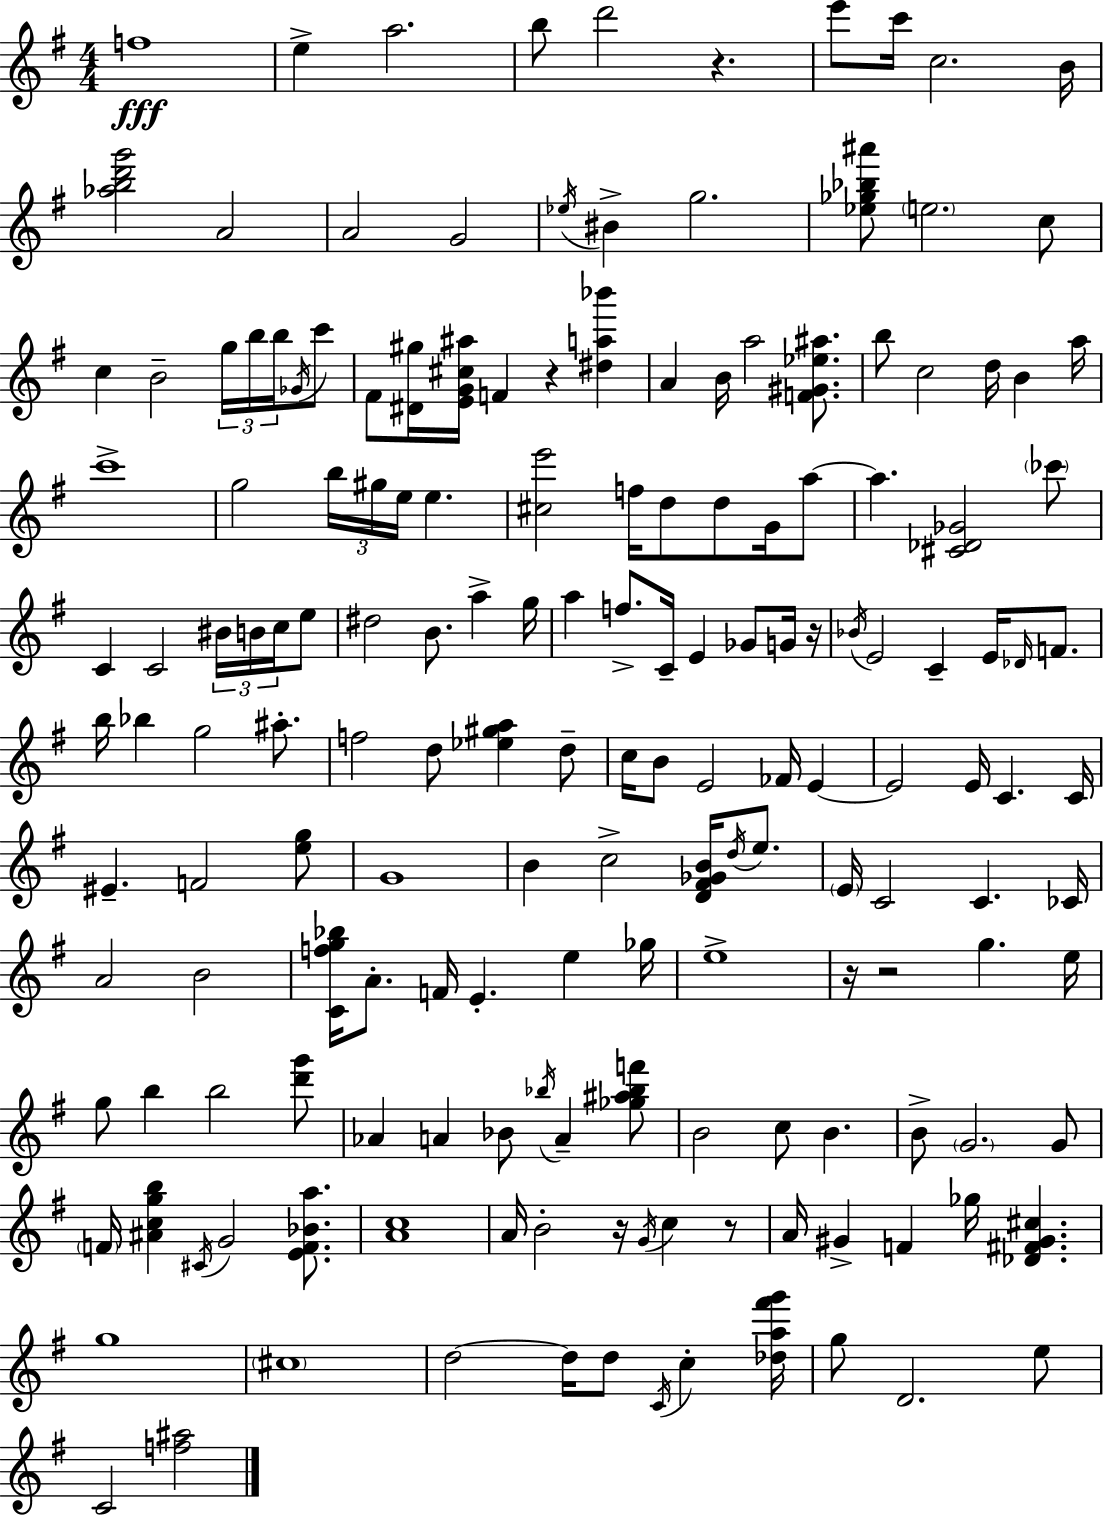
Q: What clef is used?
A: treble